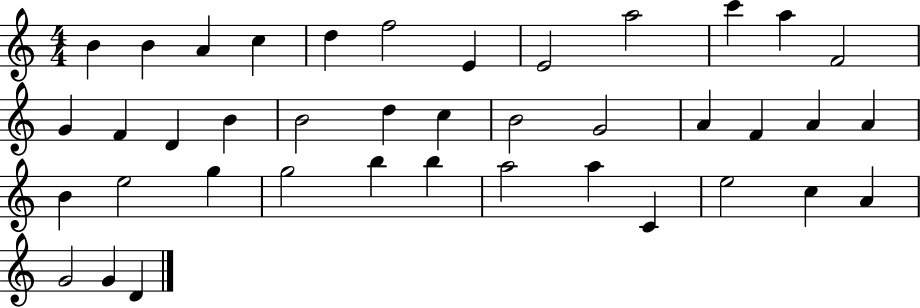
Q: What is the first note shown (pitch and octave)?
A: B4